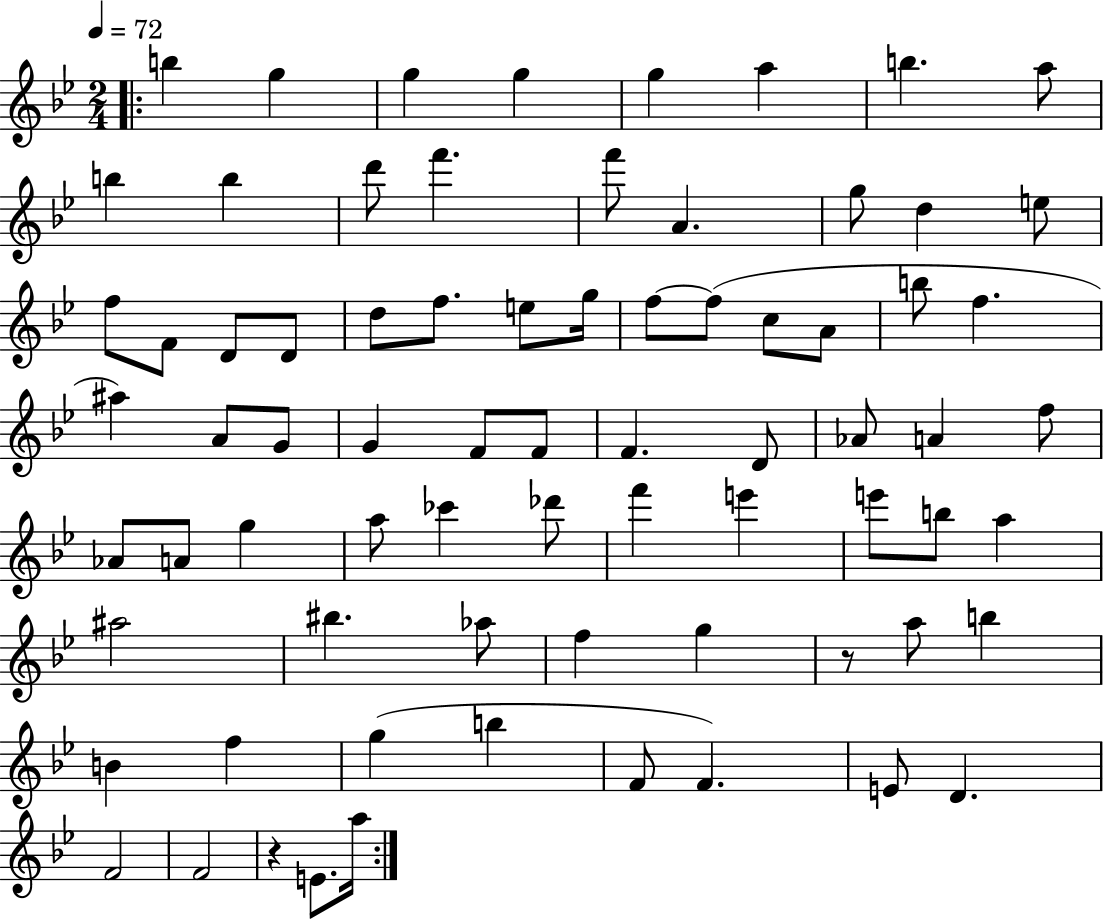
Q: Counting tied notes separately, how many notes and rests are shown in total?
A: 74